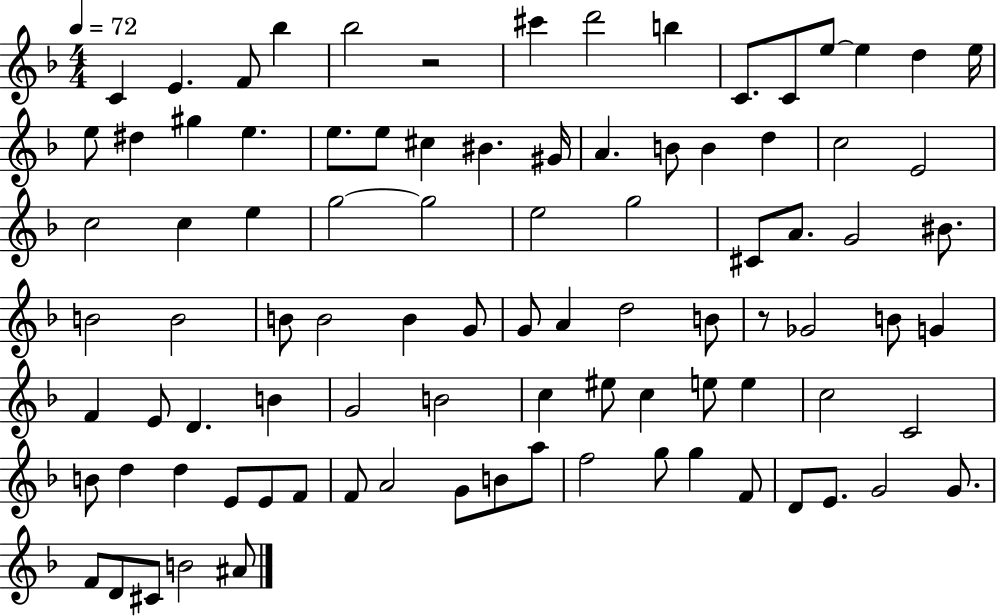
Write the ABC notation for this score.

X:1
T:
M:4/4
L:1/8
Q:1/4=72
K:F
C2 E3 F b2 | b4 z4 | ^c'2 d'4 =b2 | C3/2 C e- e2 d2 e/2 |
e ^d2 ^g2 e3 | e3/2 e ^c2 ^B3 ^G/2 | A3 =B =B2 d2 | c4 E4 |
c4 c2 e2 | g4- g4 | e4 g4 | ^C A3/2 G4 ^B3/2 |
=B4 =B4 | =B =B4 =B2 G | G A2 d4 =B | z _G4 =B =G2 |
F2 E D3 =B2 | G4 =B4 | c2 ^e c2 =e =e2 | c4 C4 |
=B d2 d2 E E F | F A4 G =B a | f4 g g2 F | D E3/2 G4 G3/2 |
F D ^C =B4 ^A |]